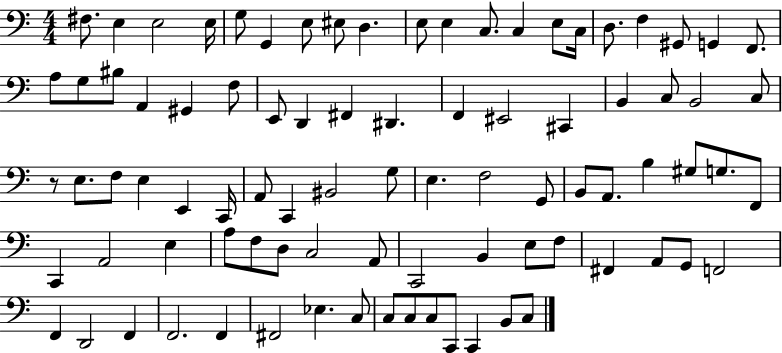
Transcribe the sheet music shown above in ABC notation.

X:1
T:
M:4/4
L:1/8
K:C clef=bass
^F,3/2 E,2 E,4 E,/2 | G, G,,2 E, ^E, D,3 | E, E,2 C,3/2 C,2 E, C,/2 | D,3/2 F,2 ^G,, =G,,2 F,,3/2 |
A, G, ^B, A,,2 ^G,,2 F, | E,, D,,2 ^F,,2 ^D,,3 | F,,2 ^E,,4 ^C,,2 | B,,2 C, B,,4 C, |
z E,3/2 F, E,2 E,,2 C,,/2 | A,, C,,2 ^B,,4 G, | E,3 F,4 G,, | B,, A,,3/2 B,2 ^G, =G,3/2 F,, |
C,,2 A,,4 E,2 | A, F, D, C,4 A,, | C,,4 B,,2 E, F, | ^F,,2 A,, G,, =F,,4 |
F,,2 D,,4 F,,2 | F,,6 F,,2 | ^F,,4 _E,3 C, | C, C, C, C,, C,,2 B,, C, |]